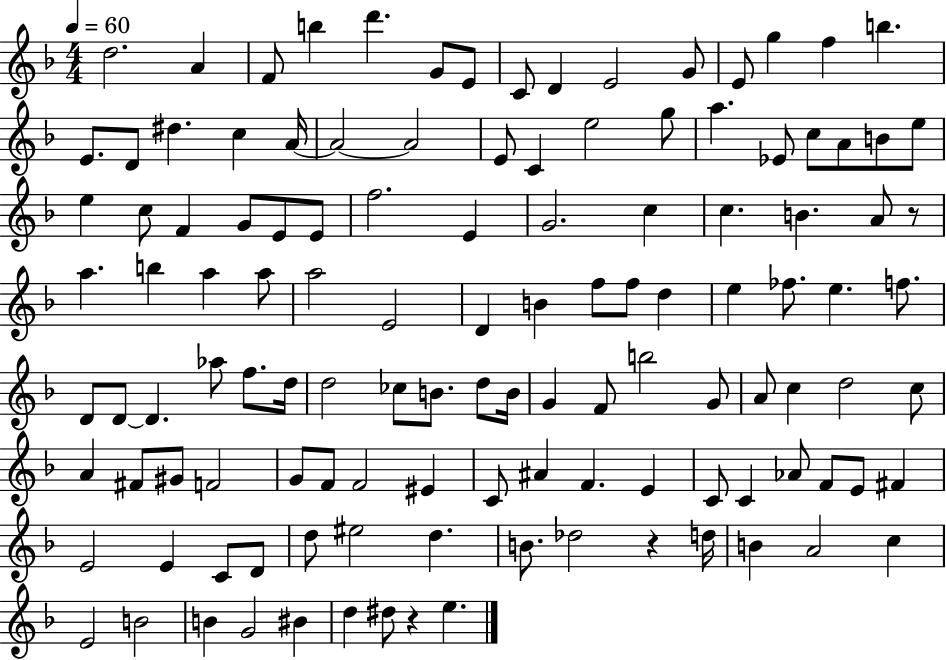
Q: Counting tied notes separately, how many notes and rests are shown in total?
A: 121